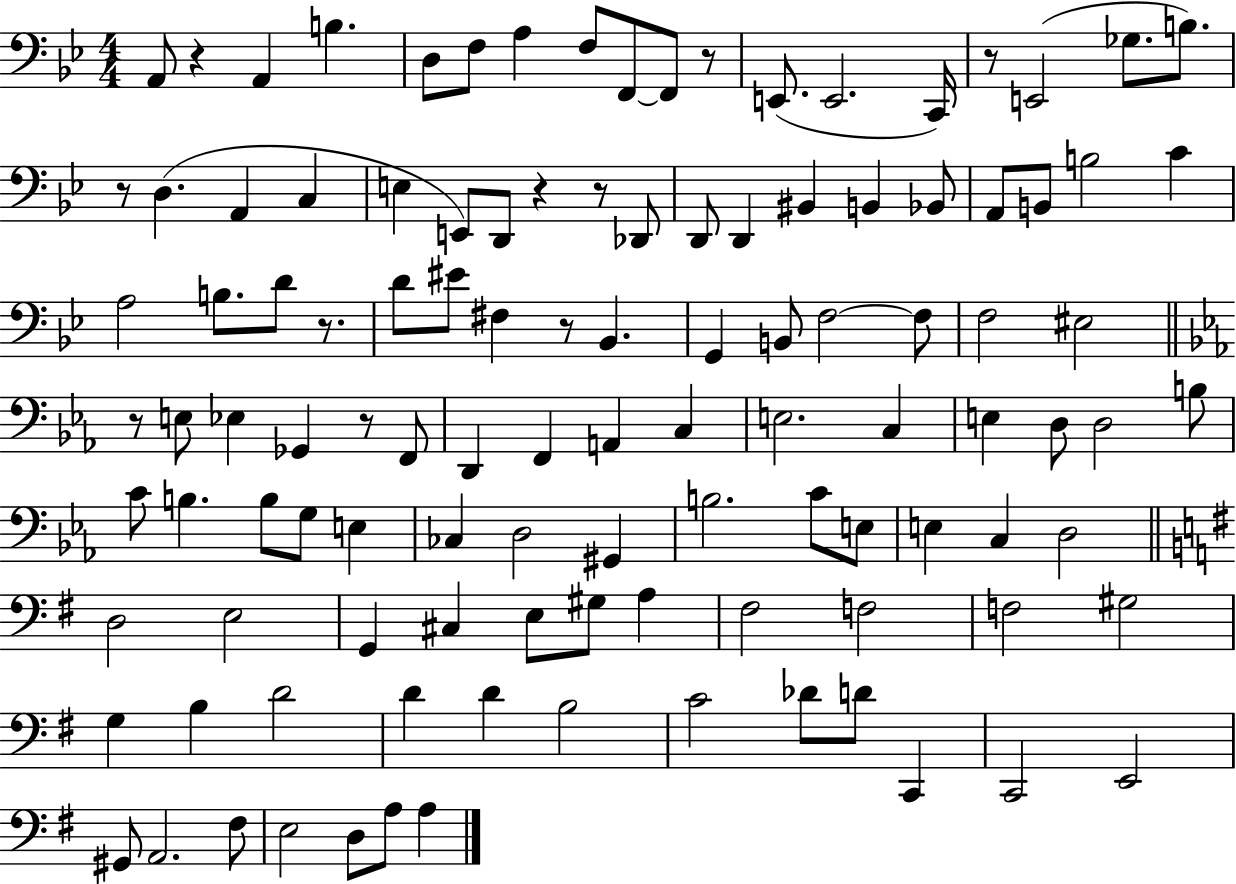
X:1
T:
M:4/4
L:1/8
K:Bb clef=bass
A,, z2 A,,2 =B,3 | D, F, A,2 F, F,,- F,, z | (=E,,3/2 =E,,6 C,,/2) | z (=E,,4 _G,3/2 =B,3/2) |
z (D,3 A,,2 C,2 | =E,2 =E,,) D,, z2 z _D,, | D,, D,,2 ^B,,2 =B,,2 _B,, | A,, =B,, =B,4 C2 |
A,4 =B,3/2 D z3/2 | D ^E ^F,2 z B,,3 | G,,2 =B,, F,4- F, | F,4 ^E,4 ||
K:Eb clef=bass
z =E, _E,2 _G,,2 z F,, | D,,2 F,,2 =A,,2 C,2 | =E,6 C,2 | =E,2 D, D,4 =B, |
C =B,3 =B, G, =E,2 | _C,2 D,4 ^G,,2 | =B,6 C =E, | =E,2 C,2 D,4 ||
K:Em clef=bass
D,4 E,4 | G,,2 ^C,2 E, ^G, A,2 | F,4 =F,4 | =F,4 ^G,4 |
G,2 B,2 D4 | D2 D2 B,4 | C4 _D =D C,,2 | C,,4 E,,4 |
^G,, A,,6 F, | E,4 D, A, A,2 |]